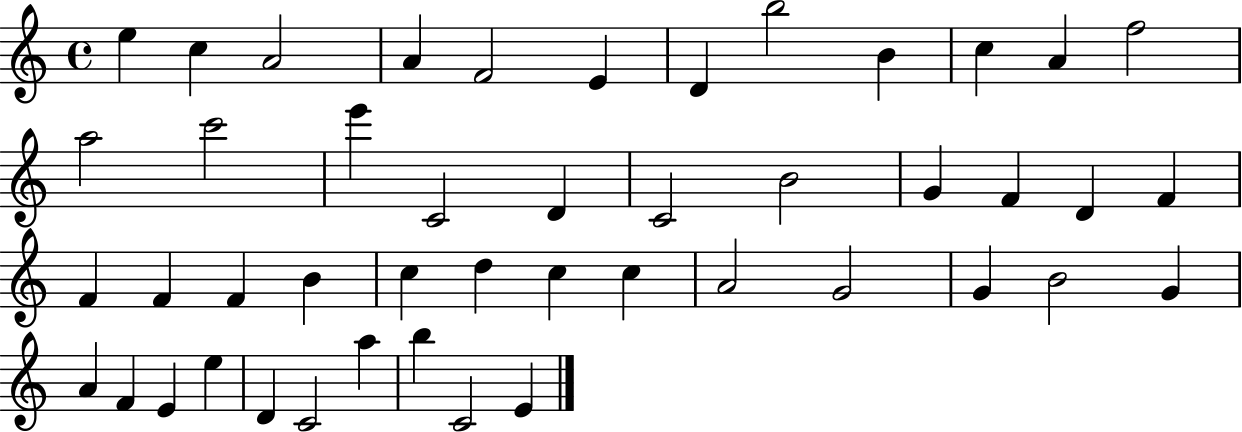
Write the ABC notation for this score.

X:1
T:
M:C
L:1/8
K:C
e2 c2 A4 | A2 F4 E2 | D2 b4 B2 | c2 A2 f4 |
a4 c'4 | e'2 C4 D2 | C4 B4 | G2 F2 D2 F2 |
F2 F2 F2 B2 | c2 d2 c2 c2 | A4 G4 | G2 B4 G2 |
A2 F2 E2 e2 | D2 C4 a2 | b2 C4 E2 |]